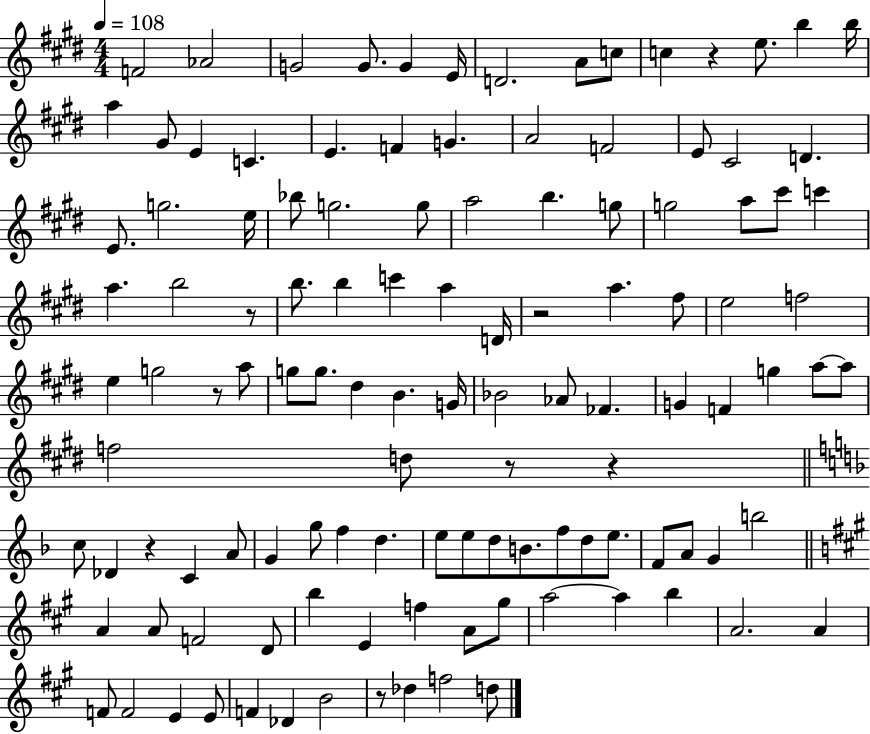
{
  \clef treble
  \numericTimeSignature
  \time 4/4
  \key e \major
  \tempo 4 = 108
  f'2 aes'2 | g'2 g'8. g'4 e'16 | d'2. a'8 c''8 | c''4 r4 e''8. b''4 b''16 | \break a''4 gis'8 e'4 c'4. | e'4. f'4 g'4. | a'2 f'2 | e'8 cis'2 d'4. | \break e'8. g''2. e''16 | bes''8 g''2. g''8 | a''2 b''4. g''8 | g''2 a''8 cis'''8 c'''4 | \break a''4. b''2 r8 | b''8. b''4 c'''4 a''4 d'16 | r2 a''4. fis''8 | e''2 f''2 | \break e''4 g''2 r8 a''8 | g''8 g''8. dis''4 b'4. g'16 | bes'2 aes'8 fes'4. | g'4 f'4 g''4 a''8~ a''8 | \break f''2 d''8 r8 r4 | \bar "||" \break \key f \major c''8 des'4 r4 c'4 a'8 | g'4 g''8 f''4 d''4. | e''8 e''8 d''8 b'8. f''8 d''8 e''8. | f'8 a'8 g'4 b''2 | \break \bar "||" \break \key a \major a'4 a'8 f'2 d'8 | b''4 e'4 f''4 a'8 gis''8 | a''2~ a''4 b''4 | a'2. a'4 | \break f'8 f'2 e'4 e'8 | f'4 des'4 b'2 | r8 des''4 f''2 d''8 | \bar "|."
}